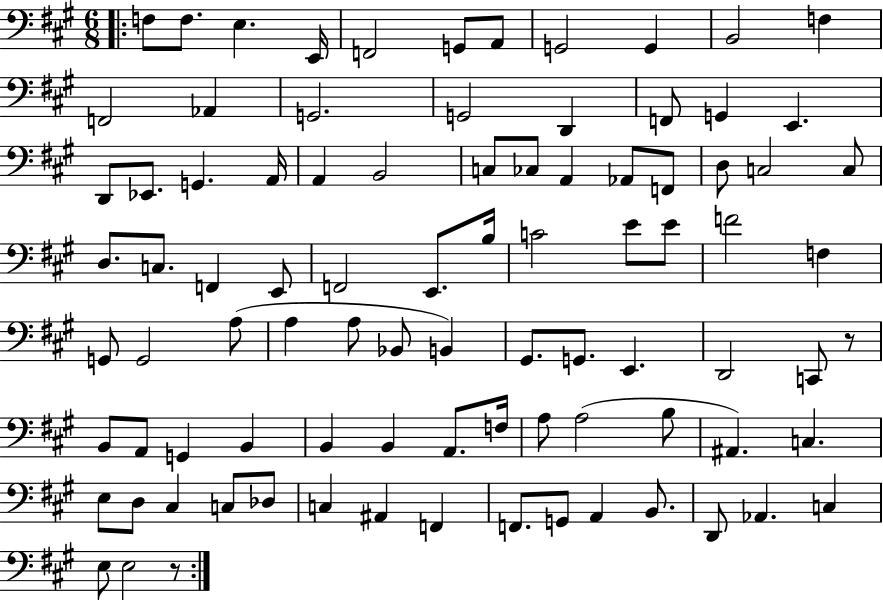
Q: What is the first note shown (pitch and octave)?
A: F3